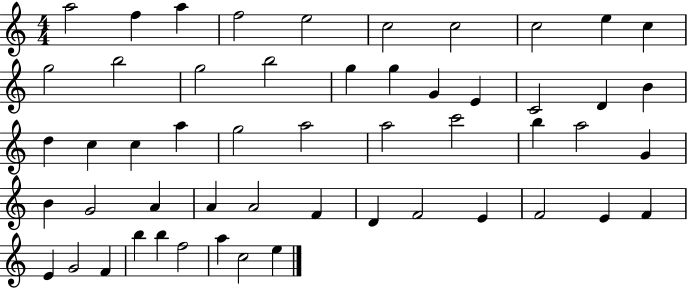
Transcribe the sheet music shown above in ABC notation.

X:1
T:
M:4/4
L:1/8
K:C
a4 f2 a2 | f4 e4 | c4 c4 | c4 e2 c2 |
g4 b4 | g4 b4 | g2 g2 G2 E2 | C4 D2 B2 |
d2 c2 c2 a2 | g4 a4 | a4 c'4 | b2 a4 G2 |
B2 G4 A2 | A2 A4 F2 | D2 F4 E2 | F4 E2 F2 |
E2 G4 F2 | b2 b2 f4 | a2 c4 e2 |]